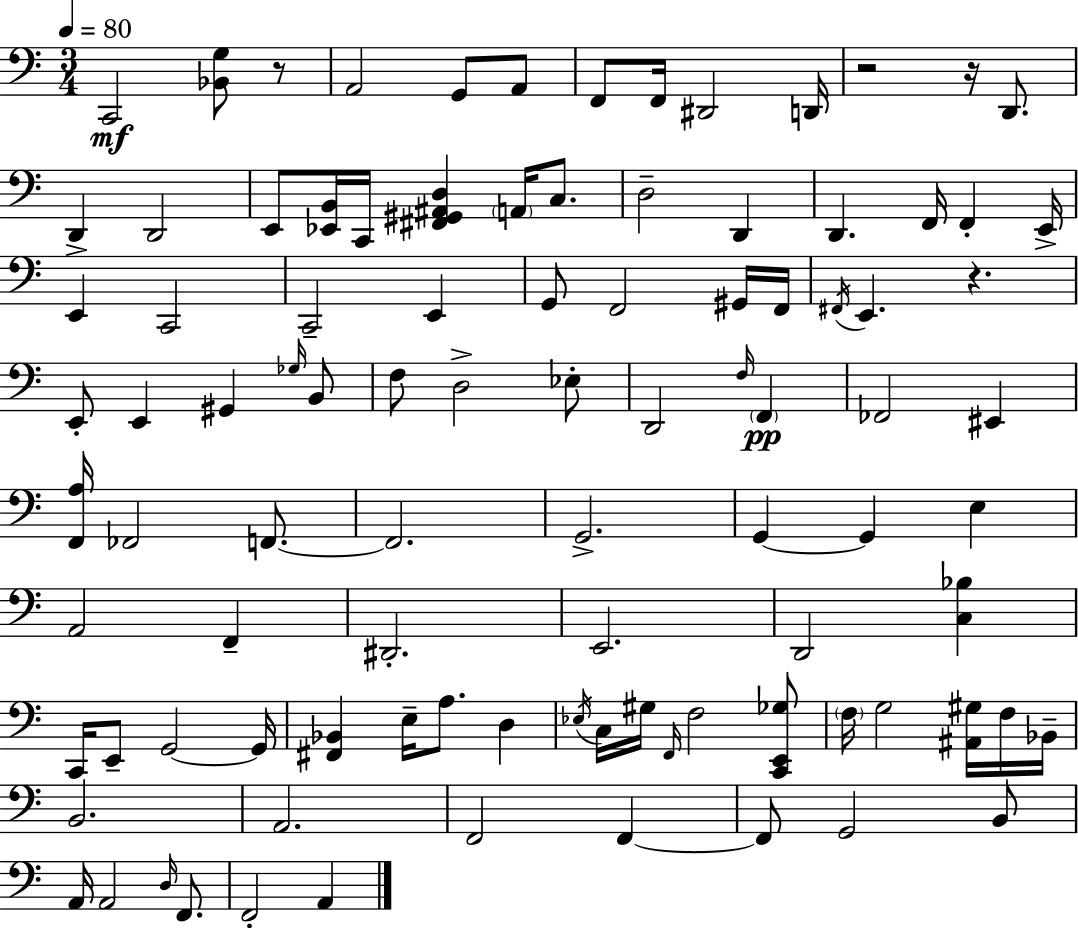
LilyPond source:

{
  \clef bass
  \numericTimeSignature
  \time 3/4
  \key c \major
  \tempo 4 = 80
  c,2\mf <bes, g>8 r8 | a,2 g,8 a,8 | f,8 f,16 dis,2 d,16 | r2 r16 d,8. | \break d,4-> d,2 | e,8 <ees, b,>16 c,16 <fis, gis, ais, d>4 \parenthesize a,16 c8. | d2-- d,4 | d,4. f,16 f,4-. e,16-> | \break e,4 c,2 | c,2-- e,4 | g,8 f,2 gis,16 f,16 | \acciaccatura { fis,16 } e,4. r4. | \break e,8-. e,4 gis,4 \grace { ges16 } b,8 | f8 d2-> ees8-. | d,2 \grace { f16 } \parenthesize f,4\pp | fes,2 eis,4 | \break <f, a>16 fes,2 f,8.~ | f,2. | g,2.-> | g,4~ g,4 e4 | \break a,2 f,4-- | dis,2.-. | e,2. | d,2 <c bes>4 | \break c,16 e,8-- g,2~ g,16 | <fis, bes,>4 e16-- a8. d4 | \acciaccatura { ees16 } c16 gis16 \grace { f,16 } f2 <c, e, ges>8 | \parenthesize f16 g2 <ais, gis>16 f16 bes,16-- | \break b,2. | a,2. | f,2 f,4~ | f,8 g,2 b,8 | \break a,16 a,2 \grace { d16 } f,8. | f,2-. a,4 | \bar "|."
}